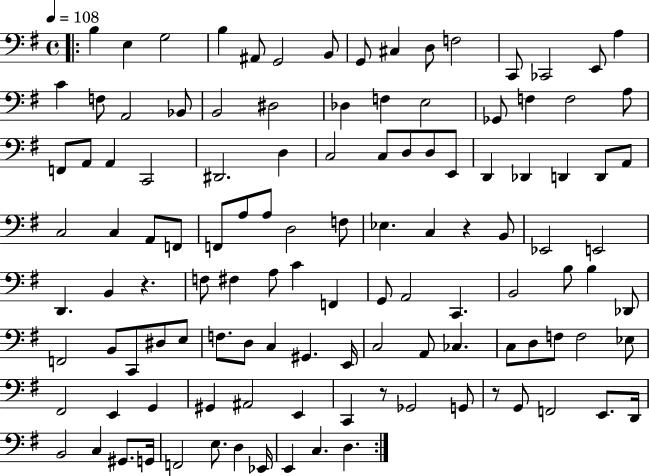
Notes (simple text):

B3/q E3/q G3/h B3/q A#2/e G2/h B2/e G2/e C#3/q D3/e F3/h C2/e Cb2/h E2/e A3/q C4/q F3/e A2/h Bb2/e B2/h D#3/h Db3/q F3/q E3/h Gb2/e F3/q F3/h A3/e F2/e A2/e A2/q C2/h D#2/h. D3/q C3/h C3/e D3/e D3/e E2/e D2/q Db2/q D2/q D2/e A2/e C3/h C3/q A2/e F2/e F2/e A3/e A3/e D3/h F3/e Eb3/q. C3/q R/q B2/e Eb2/h E2/h D2/q. B2/q R/q. F3/e F#3/q A3/e C4/q F2/q G2/e A2/h C2/q. B2/h B3/e B3/q Db2/e F2/h B2/e C2/e D#3/e E3/e F3/e. D3/e C3/q G#2/q. E2/s C3/h A2/e Cb3/q. C3/e D3/e F3/e F3/h Eb3/e F#2/h E2/q G2/q G#2/q A#2/h E2/q C2/q R/e Gb2/h G2/e R/e G2/e F2/h E2/e. D2/s B2/h C3/q G#2/e. G2/s F2/h E3/e. D3/q Eb2/s E2/q C3/q. D3/q.